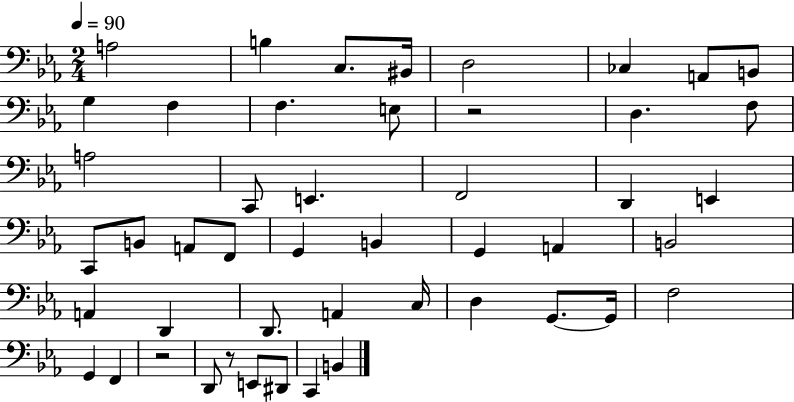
{
  \clef bass
  \numericTimeSignature
  \time 2/4
  \key ees \major
  \tempo 4 = 90
  a2 | b4 c8. bis,16 | d2 | ces4 a,8 b,8 | \break g4 f4 | f4. e8 | r2 | d4. f8 | \break a2 | c,8 e,4. | f,2 | d,4 e,4 | \break c,8 b,8 a,8 f,8 | g,4 b,4 | g,4 a,4 | b,2 | \break a,4 d,4 | d,8. a,4 c16 | d4 g,8.~ g,16 | f2 | \break g,4 f,4 | r2 | d,8 r8 e,8 dis,8 | c,4 b,4 | \break \bar "|."
}